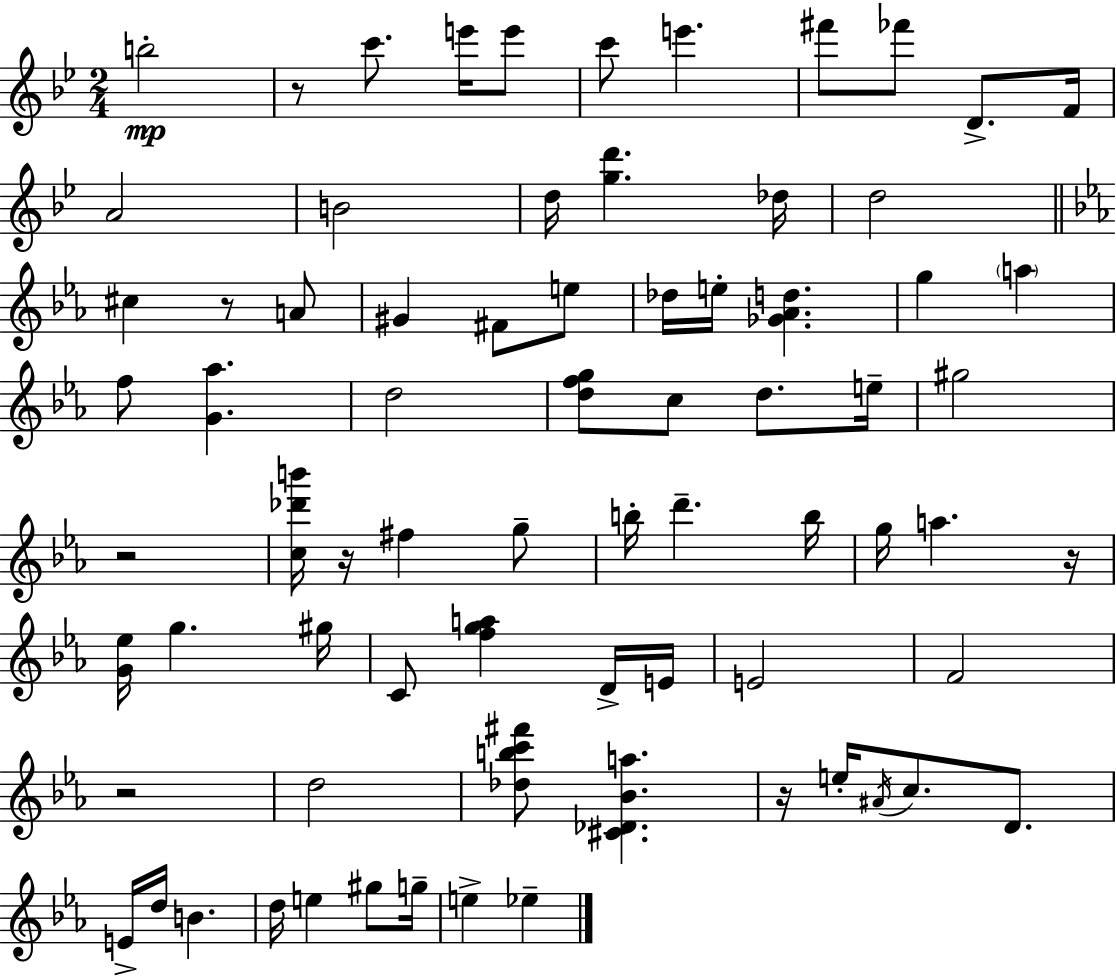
{
  \clef treble
  \numericTimeSignature
  \time 2/4
  \key bes \major
  b''2-.\mp | r8 c'''8. e'''16 e'''8 | c'''8 e'''4. | fis'''8 fes'''8 d'8.-> f'16 | \break a'2 | b'2 | d''16 <g'' d'''>4. des''16 | d''2 | \break \bar "||" \break \key ees \major cis''4 r8 a'8 | gis'4 fis'8 e''8 | des''16 e''16-. <ges' aes' d''>4. | g''4 \parenthesize a''4 | \break f''8 <g' aes''>4. | d''2 | <d'' f'' g''>8 c''8 d''8. e''16-- | gis''2 | \break r2 | <c'' des''' b'''>16 r16 fis''4 g''8-- | b''16-. d'''4.-- b''16 | g''16 a''4. r16 | \break <g' ees''>16 g''4. gis''16 | c'8 <f'' g'' a''>4 d'16-> e'16 | e'2 | f'2 | \break r2 | d''2 | <des'' b'' c''' fis'''>8 <cis' des' bes' a''>4. | r16 e''16-. \acciaccatura { ais'16 } c''8. d'8. | \break e'16-> d''16 b'4. | d''16 e''4 gis''8 g''16-- | e''4-> ees''4-- | \bar "|."
}